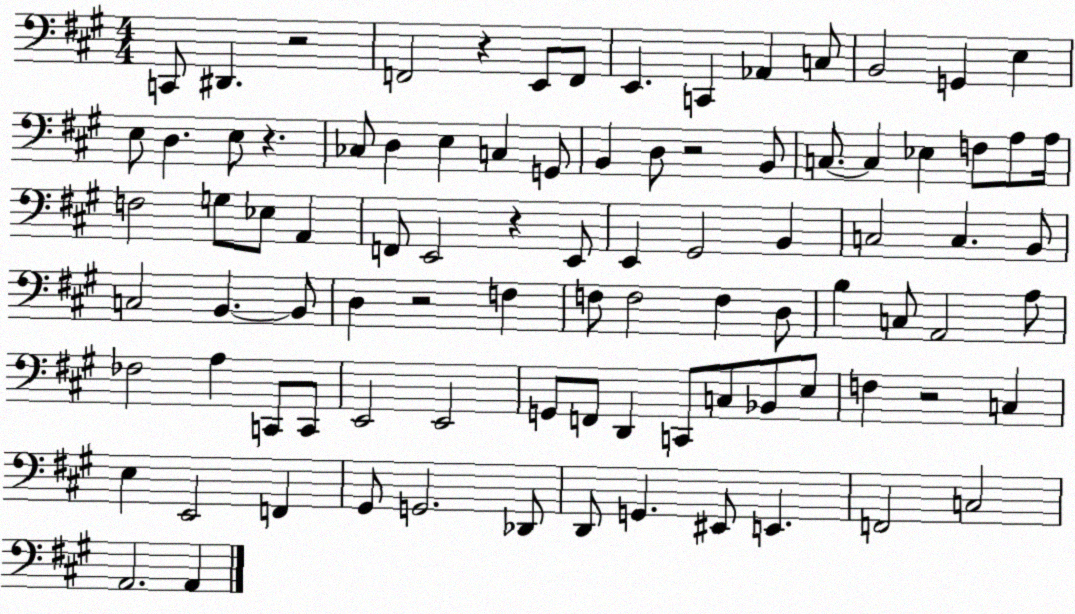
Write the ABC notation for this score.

X:1
T:
M:4/4
L:1/8
K:A clef=bass
=C,, ^D,,3 z4 | =F,,4 z2 E,, =F,, | E,,3 =C,,2 _A,,2 =C, | B,,4 =G,,2 E,2 |
E, D,3 E, z3 | _C, D,2 E,2 =C,2 =G,, | B,,2 D, z4 B,, | =C,3/2- =C,2 _E,2 =F, A, A,/2 |
=F,4 =G, _E, A,,2 | =F,, E,,4 z2 E,, | E,,2 G,,4 B,,2 | =C,4 =C,3 B,, |
=C,4 B,,3- B,, | D,2 z4 =F,2 | =F, =F,4 =F,2 D, | B,2 =C, A,,4 A, |
_F,4 A,2 =C,, =C,, | E,,4 E,,4 | =G,, =F,, D,,2 =C,, =C, _B,, E, | =F,2 z4 =C,2 |
E,2 E,,4 =F,,2 | G,, =G,,6 _D,, | D,, =G,,3 ^E,, =E,,3 | =F,,4 =C,4 |
A,,6 A,,2 |]